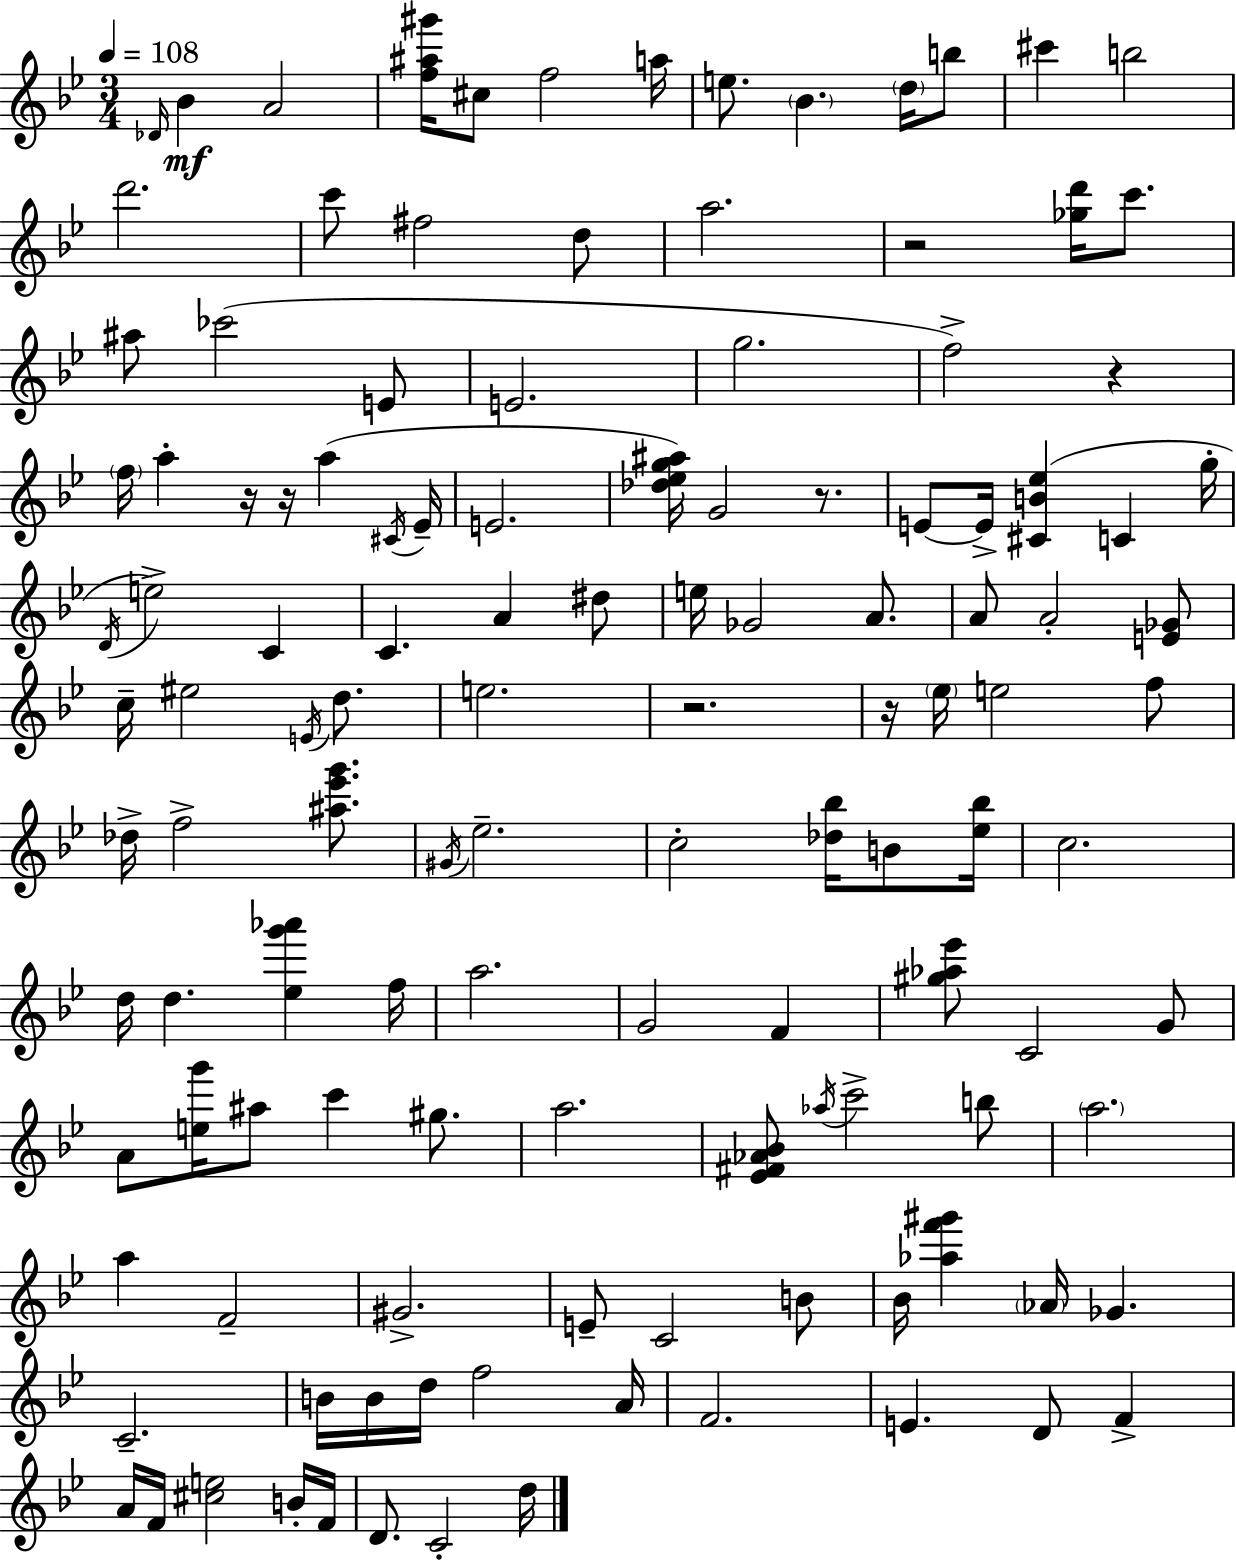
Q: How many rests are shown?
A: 7